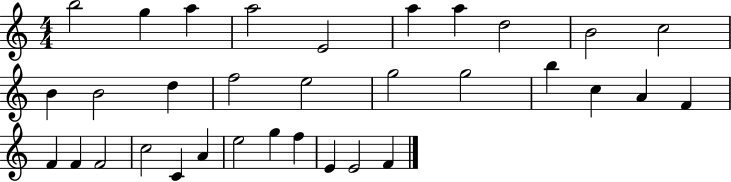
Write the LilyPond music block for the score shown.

{
  \clef treble
  \numericTimeSignature
  \time 4/4
  \key c \major
  b''2 g''4 a''4 | a''2 e'2 | a''4 a''4 d''2 | b'2 c''2 | \break b'4 b'2 d''4 | f''2 e''2 | g''2 g''2 | b''4 c''4 a'4 f'4 | \break f'4 f'4 f'2 | c''2 c'4 a'4 | e''2 g''4 f''4 | e'4 e'2 f'4 | \break \bar "|."
}